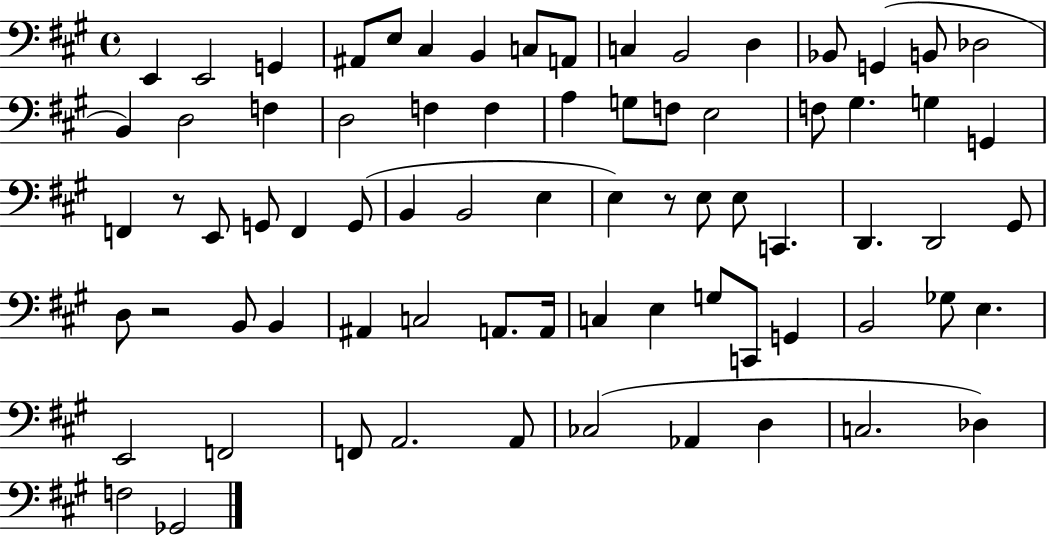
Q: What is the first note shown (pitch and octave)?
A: E2